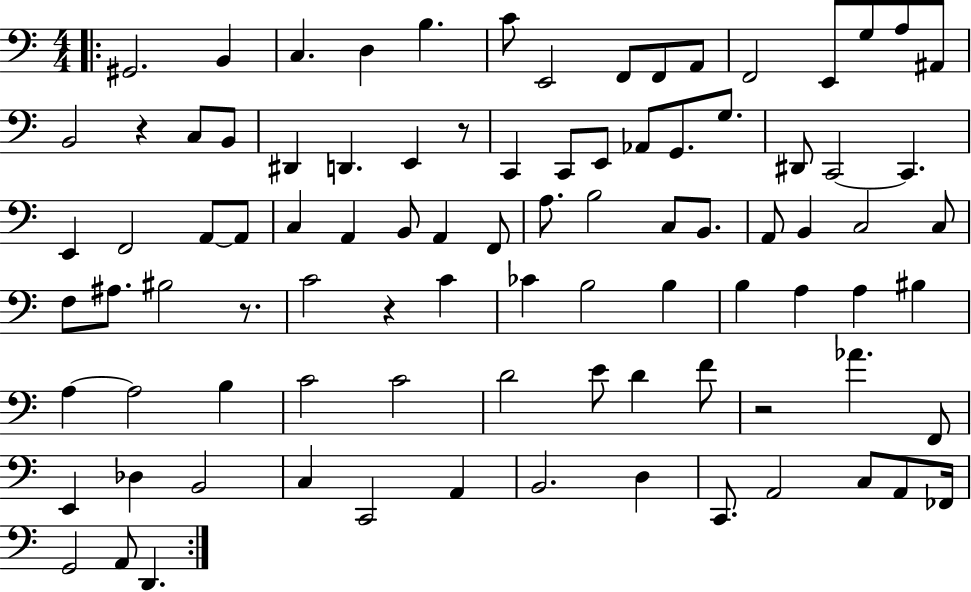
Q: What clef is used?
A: bass